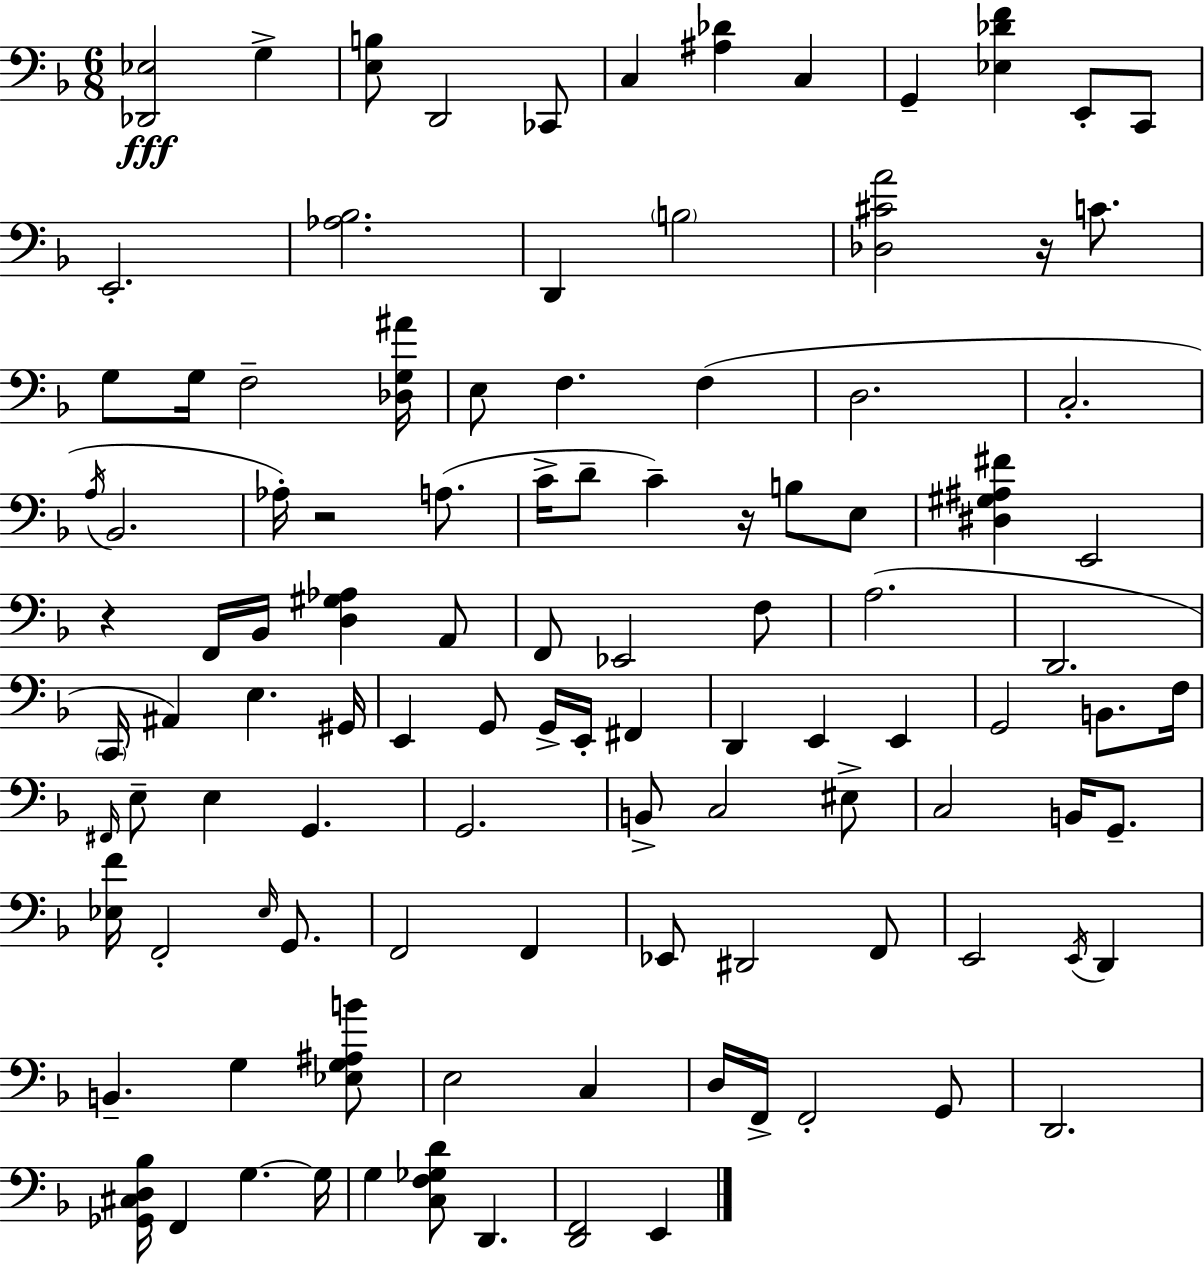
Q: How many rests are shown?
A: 4